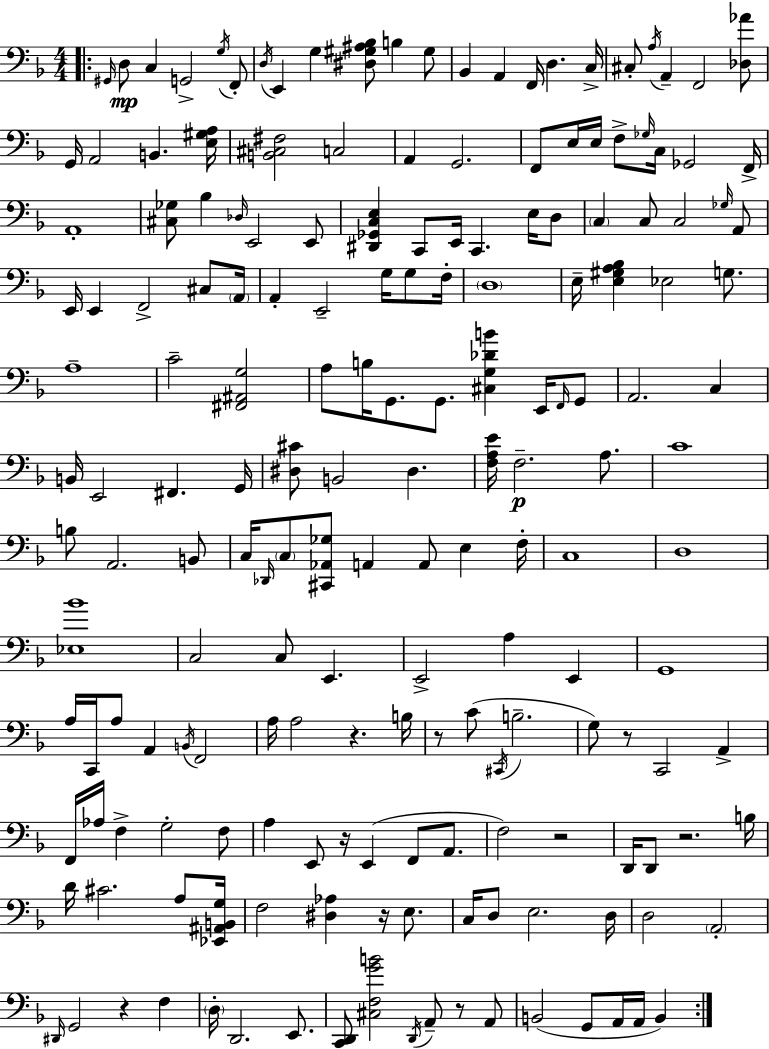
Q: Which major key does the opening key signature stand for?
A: F major